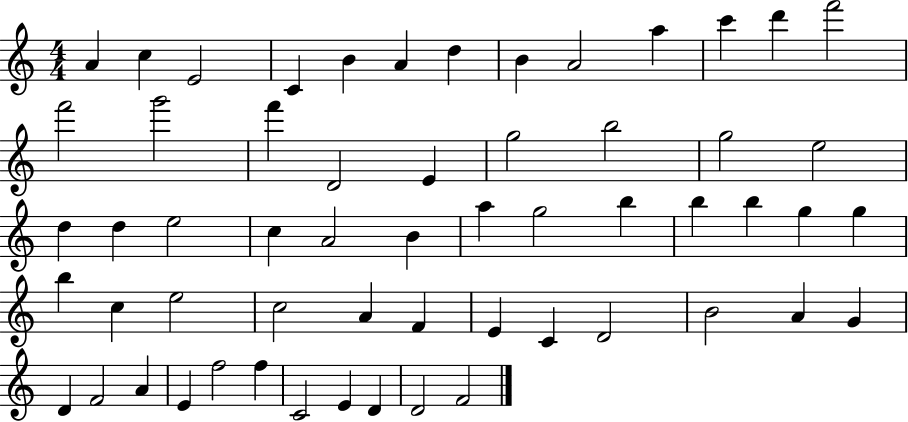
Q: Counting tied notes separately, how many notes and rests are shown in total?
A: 58